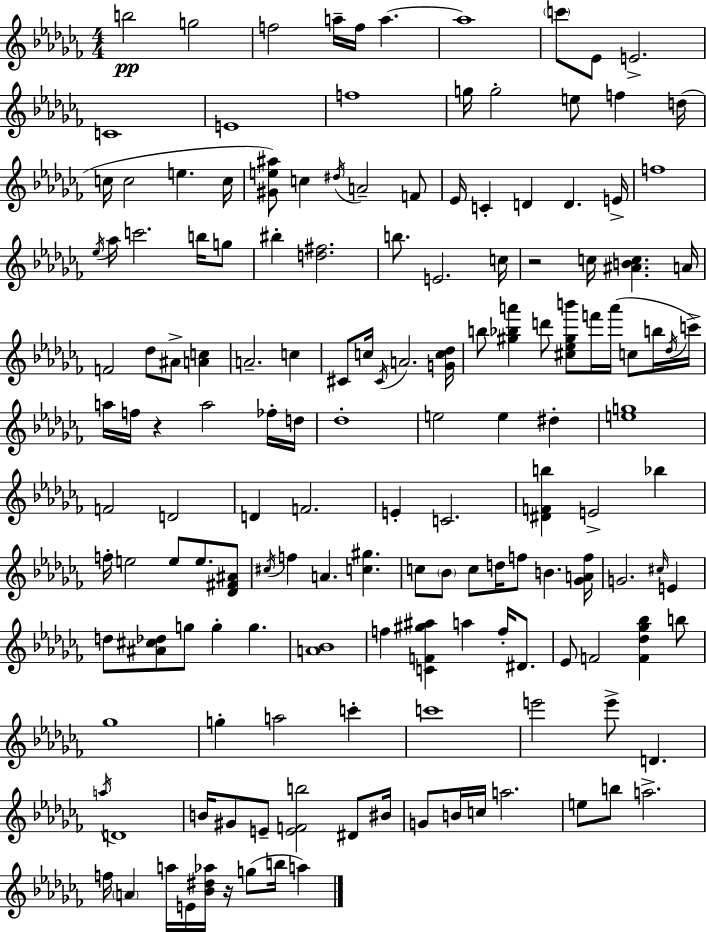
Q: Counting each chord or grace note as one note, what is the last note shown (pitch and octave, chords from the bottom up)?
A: A5